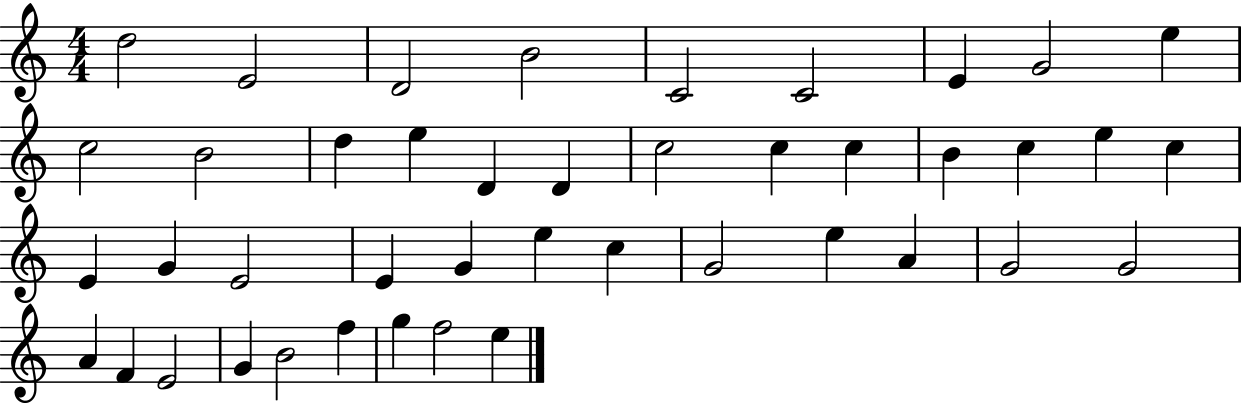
D5/h E4/h D4/h B4/h C4/h C4/h E4/q G4/h E5/q C5/h B4/h D5/q E5/q D4/q D4/q C5/h C5/q C5/q B4/q C5/q E5/q C5/q E4/q G4/q E4/h E4/q G4/q E5/q C5/q G4/h E5/q A4/q G4/h G4/h A4/q F4/q E4/h G4/q B4/h F5/q G5/q F5/h E5/q